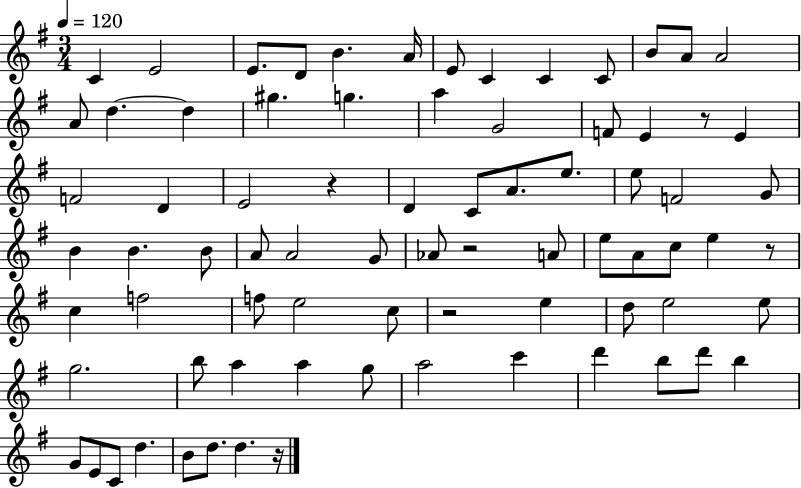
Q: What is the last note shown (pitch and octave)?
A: D5